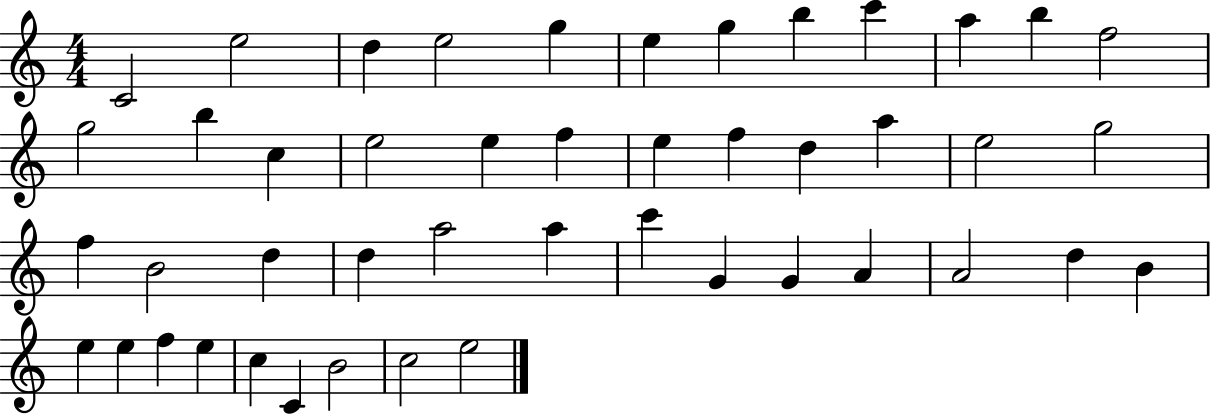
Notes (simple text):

C4/h E5/h D5/q E5/h G5/q E5/q G5/q B5/q C6/q A5/q B5/q F5/h G5/h B5/q C5/q E5/h E5/q F5/q E5/q F5/q D5/q A5/q E5/h G5/h F5/q B4/h D5/q D5/q A5/h A5/q C6/q G4/q G4/q A4/q A4/h D5/q B4/q E5/q E5/q F5/q E5/q C5/q C4/q B4/h C5/h E5/h